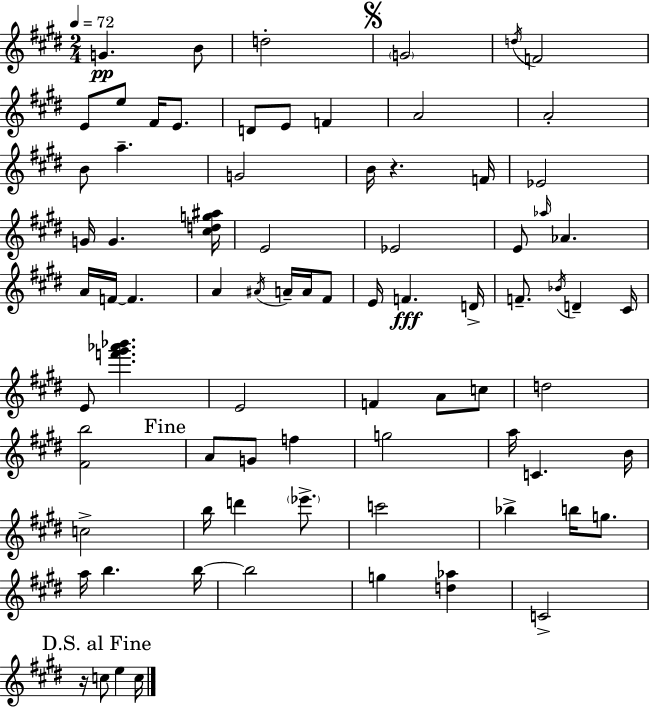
X:1
T:
M:2/4
L:1/8
Q:1/4=72
K:E
!pp!=G3 B | .=d4 !segno!| =G4 | {/=d/2} =F4 |
E e F/2 E3/2 | =D E =F2 | A4 | .A4 |
B !tenuto!a3 | =G4 | B/2 z3 =F/2 | _E4 |
=G/2 =G3 [c=d=g^a]/2 | E4 | _E4 | E {_a/2} _A3 |
A/2 =F/2- =F3 | A2 {/^A/2} !tenuto!=A/2 =A/2 F | E/2 !fff!=F3 !accent!=D/2 | !tenuto!=F3/2 {/_B/2} !tenuto!=D2 C/2 |
E [=f'g'_a'_b']3 | E4 | =F2 A =c | =d4 |
[Fb]4 "^Fine"| A =G =f2 | =g4 | a/2 =C3 B/2 |
!accent!=c4 | b/2 =d'2 !accent!_e'3/2 | =c'4 | !accent!_b2 =b/2 =g3/2 |
a/2 b3 b/2- | b4 | =g2 [=d_a]2 | !accent!=C4 |
z/2 =c e2 =c/2 "^D.S. al Fine"|]